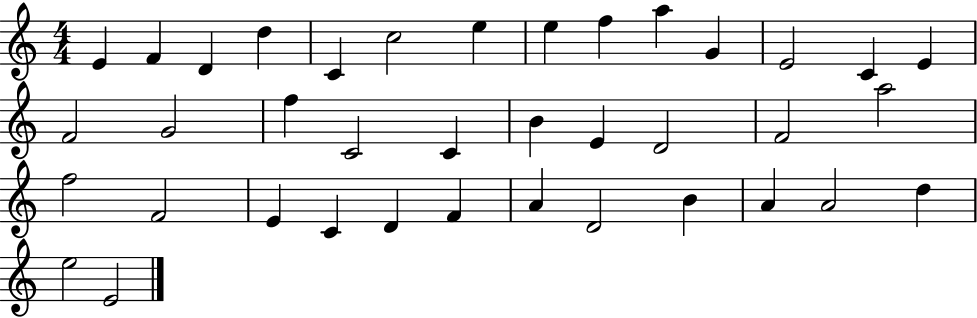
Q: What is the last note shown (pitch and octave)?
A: E4